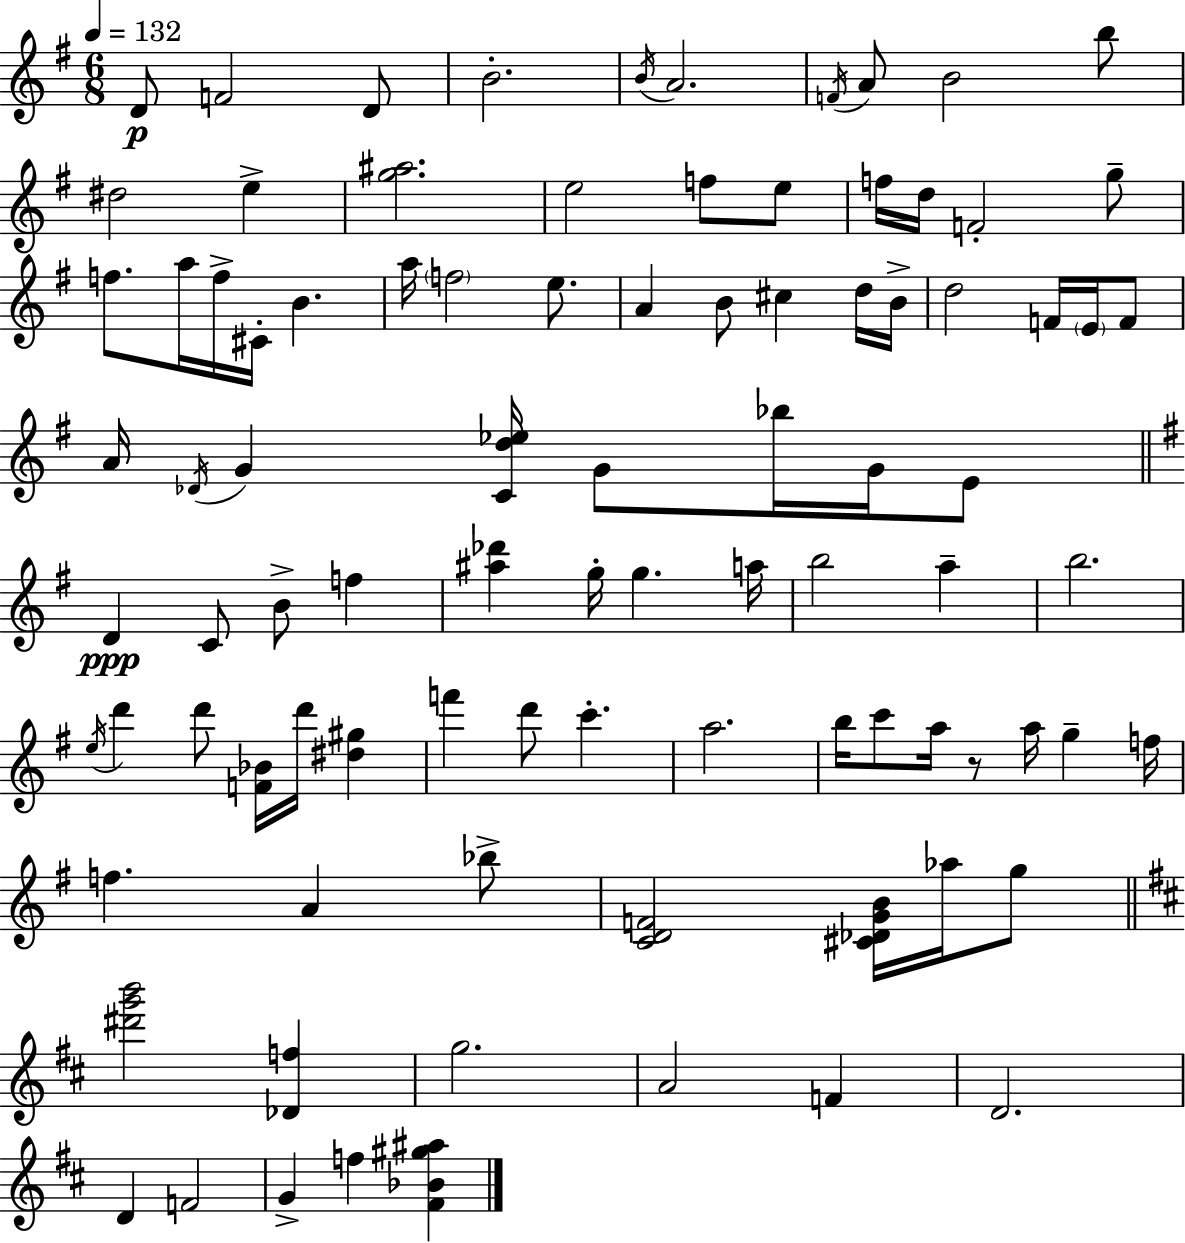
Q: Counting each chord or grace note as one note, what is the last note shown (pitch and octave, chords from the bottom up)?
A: [F#4,Bb4,G#5,A#5]